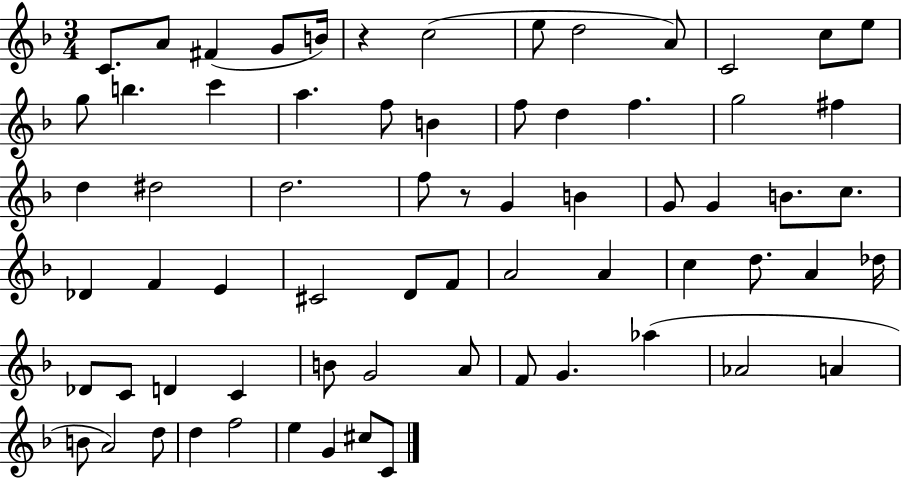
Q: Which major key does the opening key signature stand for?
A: F major